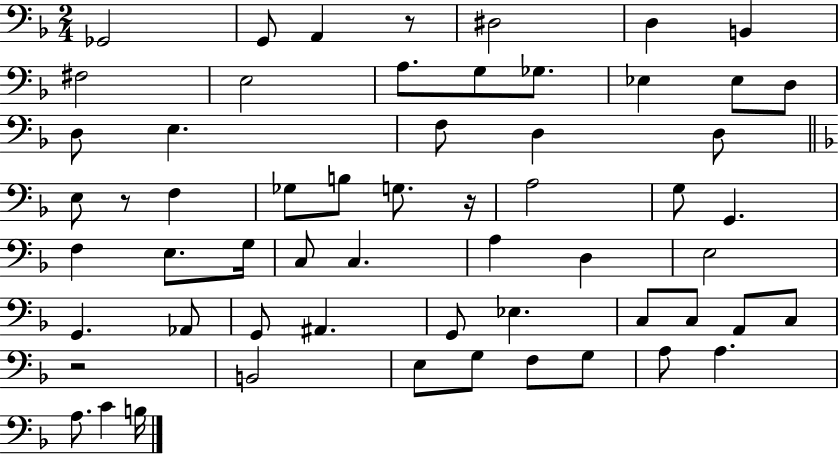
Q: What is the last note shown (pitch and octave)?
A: B3